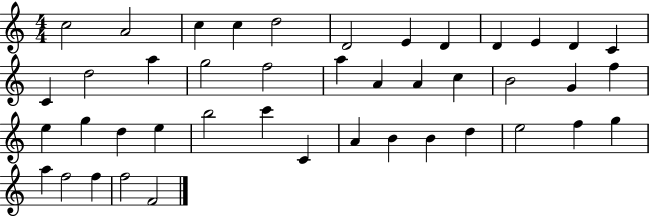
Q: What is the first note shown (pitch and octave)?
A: C5